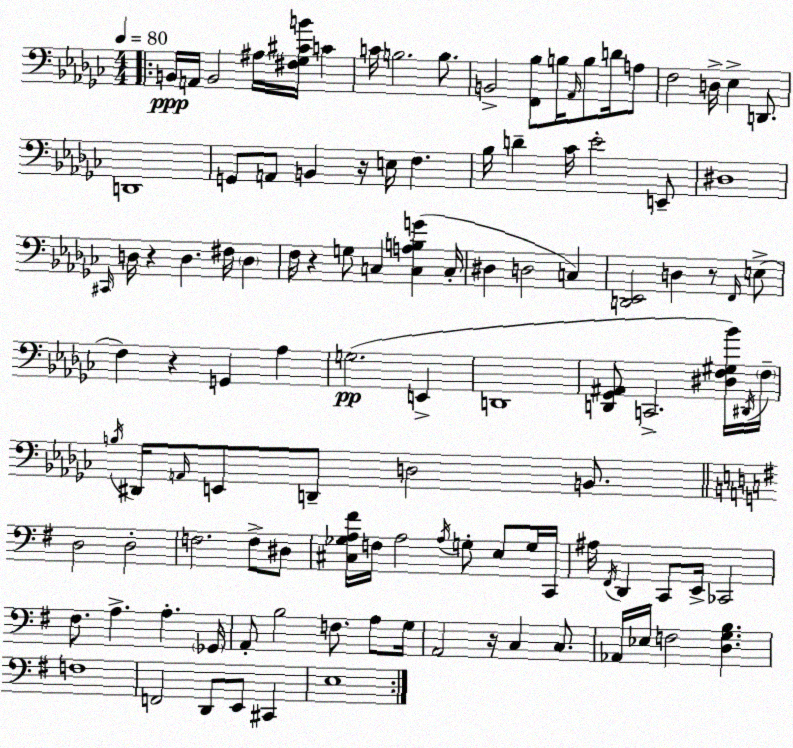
X:1
T:
M:4/4
L:1/8
Q:1/4=80
K:Ebm clef=bass
|: !ppp!=B,,/2 =A,,/2 =B,,4 ^A,/2 [^F,G,^C=B]/2 =C2 | =C/2 =B,6 =B,3/2 | !accent!=B,,4 [F,,_B,] =B,/2 {A,,/2} =B, =D/2 =A, | F,4 !accent!=D,/2 !accent!E,2 =D,,3/2 |
=D,,8 | =G,, =A,, =B,,2 z/2 =E,/2 F,3 | B,/2 !tenuto!=D2 C/2 .E4 !tenuto!=E,, | ^D,8 |
{^C,,/2} =D,/2 z2 =D,3 ^F,/2 =D,2 | F,/2 z2 =G, =C,2 ([=C,=A,=B,=G]2 .=C,/2 | ^D,2 =D,4 =C,2) | [=D,,E,,]4 =D,2 z {F,,/2} (!accent!=E, |
F,2) z2 =G,,2 A,2 | (!pp!=G,6 !accent!=E,,2 | =D,,8 | [=D,,G,,^A,,] !accent!=C,,6 [^D,F,^G,B]/2) {/^D,,/2} !tenuto!F,/2 |
{/=B,/2} ^D,,/2 {=A,,/2} =E,, !tenuto!=D,, =D,4 =B,,3/2 ||
K:G clef=bass
D,4 .D,4 | =F,6 !accent!=F, ^D, | [^C,_G,A,F]/2 =F,/2 A,4 {/A,/2} .=G, E, =G,/2 =C,,/2 | ^A,/2 {/F,,/2} D,,2 C,, !accent!E,,/2 _C,,4 |
F,3/2 !accent!A,3 .A,3 _G,,/2 | .A,, B,4 =F,3/2 A, G,/2 | A,,4 z/2 C,2 C,3/2 | _A,,/2 _E,/2 =F,4 [D,G,B,]3 |
=F,8 | =F,,4 D,, E,, ^C,,2 | E,8 :|